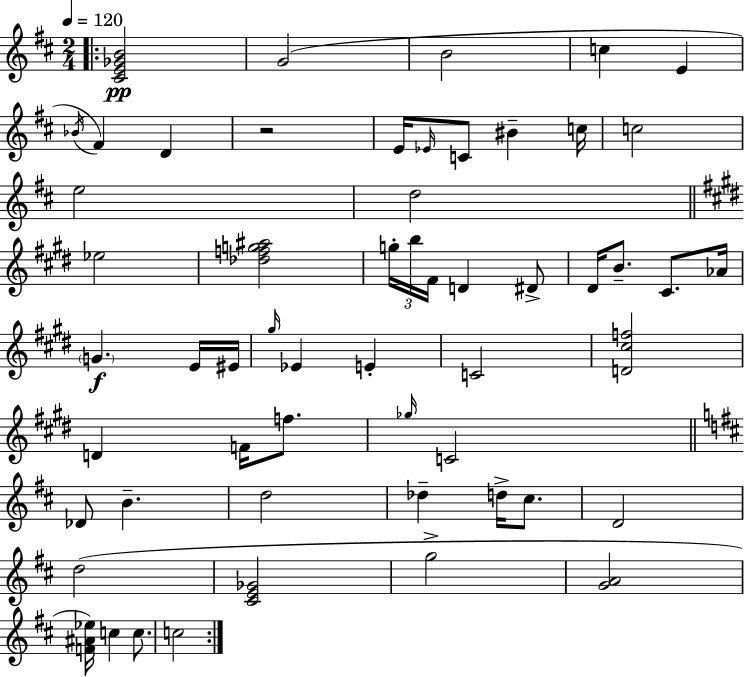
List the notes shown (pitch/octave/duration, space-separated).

[C#4,E4,Gb4,B4]/h G4/h B4/h C5/q E4/q {Bb4/s} F#4/q D4/q R/h E4/s {Eb4/s} C4/e B#4/q C5/s C5/h E5/h D5/h Eb5/h [Db5,F5,G5,A#5]/h 3(G5/s B5/s F#4/s) D4/q D#4/e D#4/s B4/e. C#4/e. Ab4/s G4/q. E4/s E#4/s {G#5/s} Eb4/q E4/q C4/h [D4,C#5,F5]/h D4/q F4/s F5/e. {Gb5/s} C4/h Db4/e B4/q. D5/h Db5/q D5/s C#5/e. D4/h D5/h [C#4,E4,Gb4]/h G5/h [G4,A4]/h [F4,A#4,Eb5]/s C5/q C5/e. C5/h